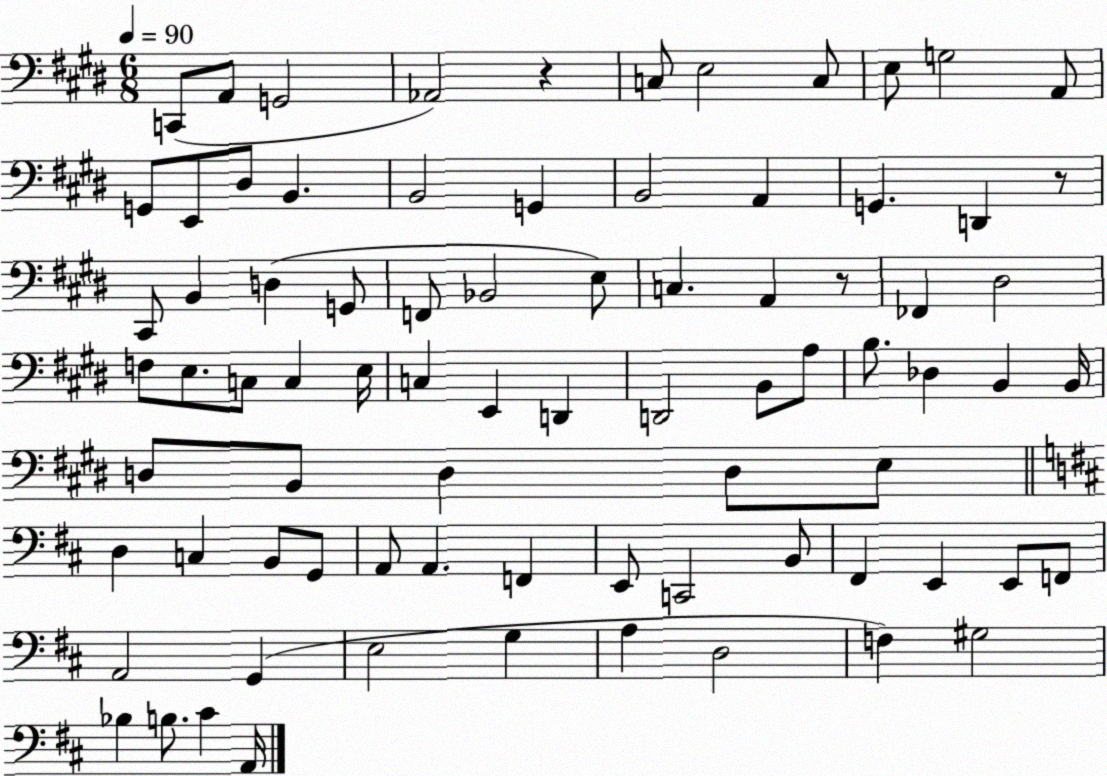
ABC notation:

X:1
T:
M:6/8
L:1/8
Q:1/4=90
K:E clef=bass
(=C,, A,, =G,,4 | _A,,4) z2 | =C, E,4 =C, | E, =G,4 A,, |
=G,, E,, D, B,,3 | B,,4 =G,,2 | B,,4 A,,2 | =G,,3 =D,,2 z |
C,, B,,2 (=D,2 =G,, | =F,, _B,,4 E,) | =C,3 A,,2 z | _F,,2 D,4 |
=F, E,3/2 =C, =C,2 E,/2 | =C,2 E,,2 =D,,2 | =D,,4 B,, A, | B,3/2 _D,2 B,,2 B,,/2 |
=D, B,, =D,2 =D, E, ||
K:D clef=bass
D,2 =C,2 B,, G,, | A,, A,,3 =F,,2 | E,, =C,,4 B,, | F,,2 E,,2 E,, =F,, |
A,,4 (G,,2 | E,4 G,2 | A,2 D,4 | =F,2) ^G,4 |
_B,2 =B,3/2 C2 A,,/2 |]